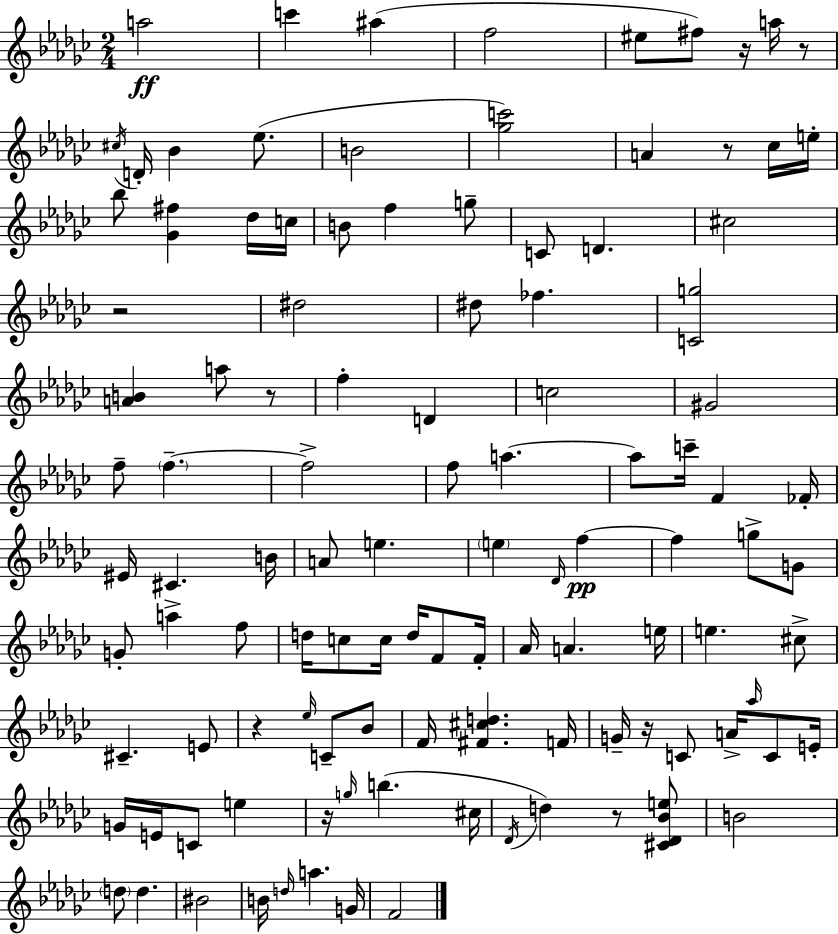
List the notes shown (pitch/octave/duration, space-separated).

A5/h C6/q A#5/q F5/h E#5/e F#5/e R/s A5/s R/e {C#5/s} D4/s Bb4/q Eb5/e. B4/h [Gb5,C6]/h A4/q R/e Cb5/s E5/s Bb5/e [Gb4,F#5]/q Db5/s C5/s B4/e F5/q G5/e C4/e D4/q. C#5/h R/h D#5/h D#5/e Fb5/q. [C4,G5]/h [A4,B4]/q A5/e R/e F5/q D4/q C5/h G#4/h F5/e F5/q. F5/h F5/e A5/q. A5/e C6/s F4/q Fb4/s E#4/s C#4/q. B4/s A4/e E5/q. E5/q {Db4/s} F5/q F5/q G5/e G4/e G4/e A5/q F5/e D5/s C5/e C5/s D5/s F4/e F4/s Ab4/s A4/q. E5/s E5/q. C#5/e C#4/q. E4/e R/q {Eb5/s} C4/e Bb4/e F4/s [F#4,C#5,D5]/q. F4/s G4/s R/s C4/e A4/s {Ab5/s} C4/e E4/s G4/s E4/s C4/e E5/q R/s {G5/s} B5/q. C#5/s {Db4/s} D5/q R/e [C#4,Db4,Bb4,E5]/e B4/h D5/e D5/q. B#4/h B4/s {D5/s} A5/q. G4/s F4/h